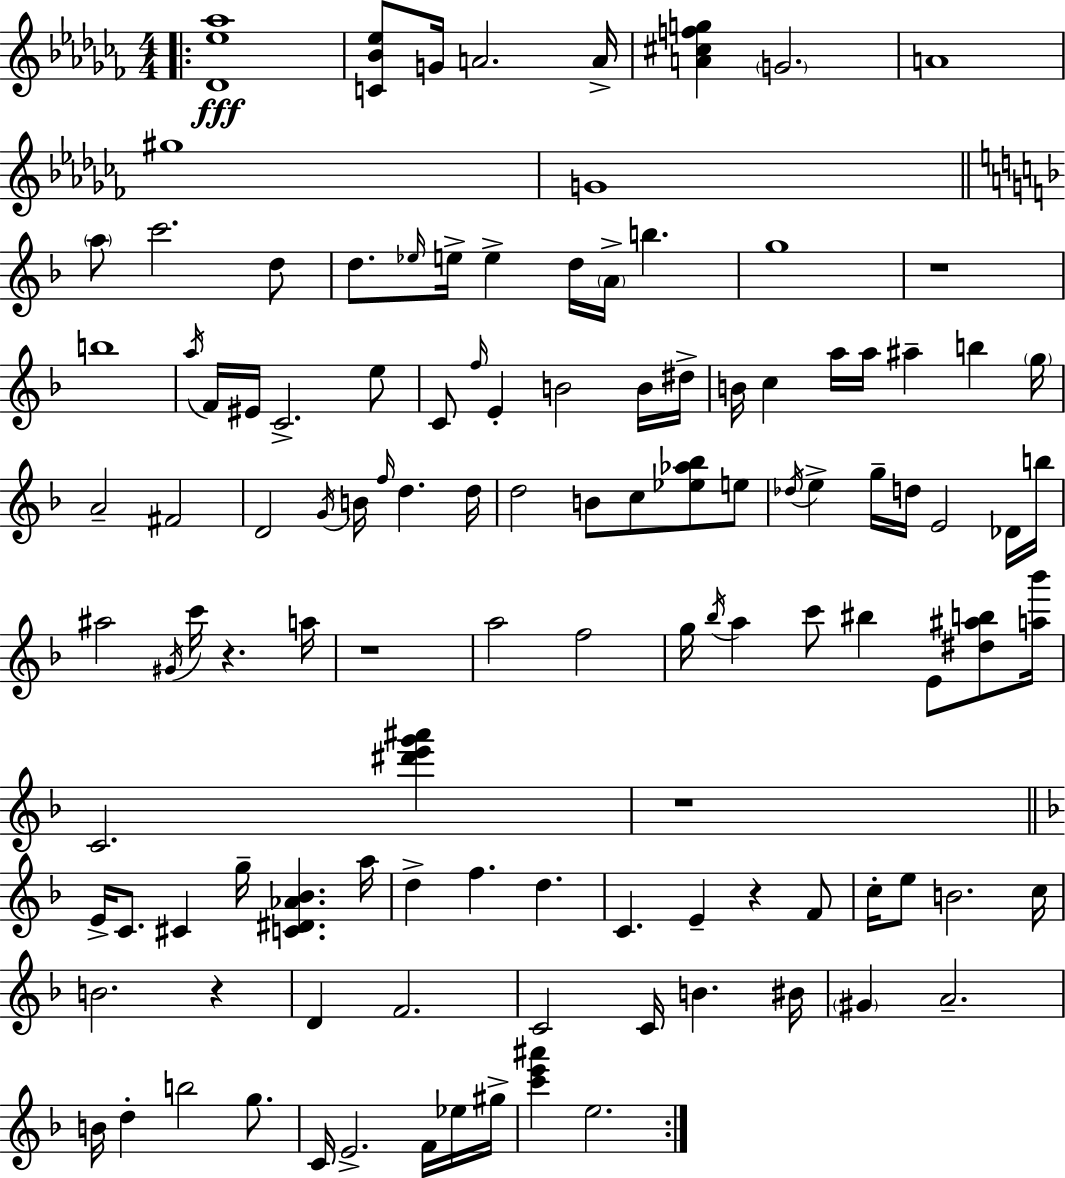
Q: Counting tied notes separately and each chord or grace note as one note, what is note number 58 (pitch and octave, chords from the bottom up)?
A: E4